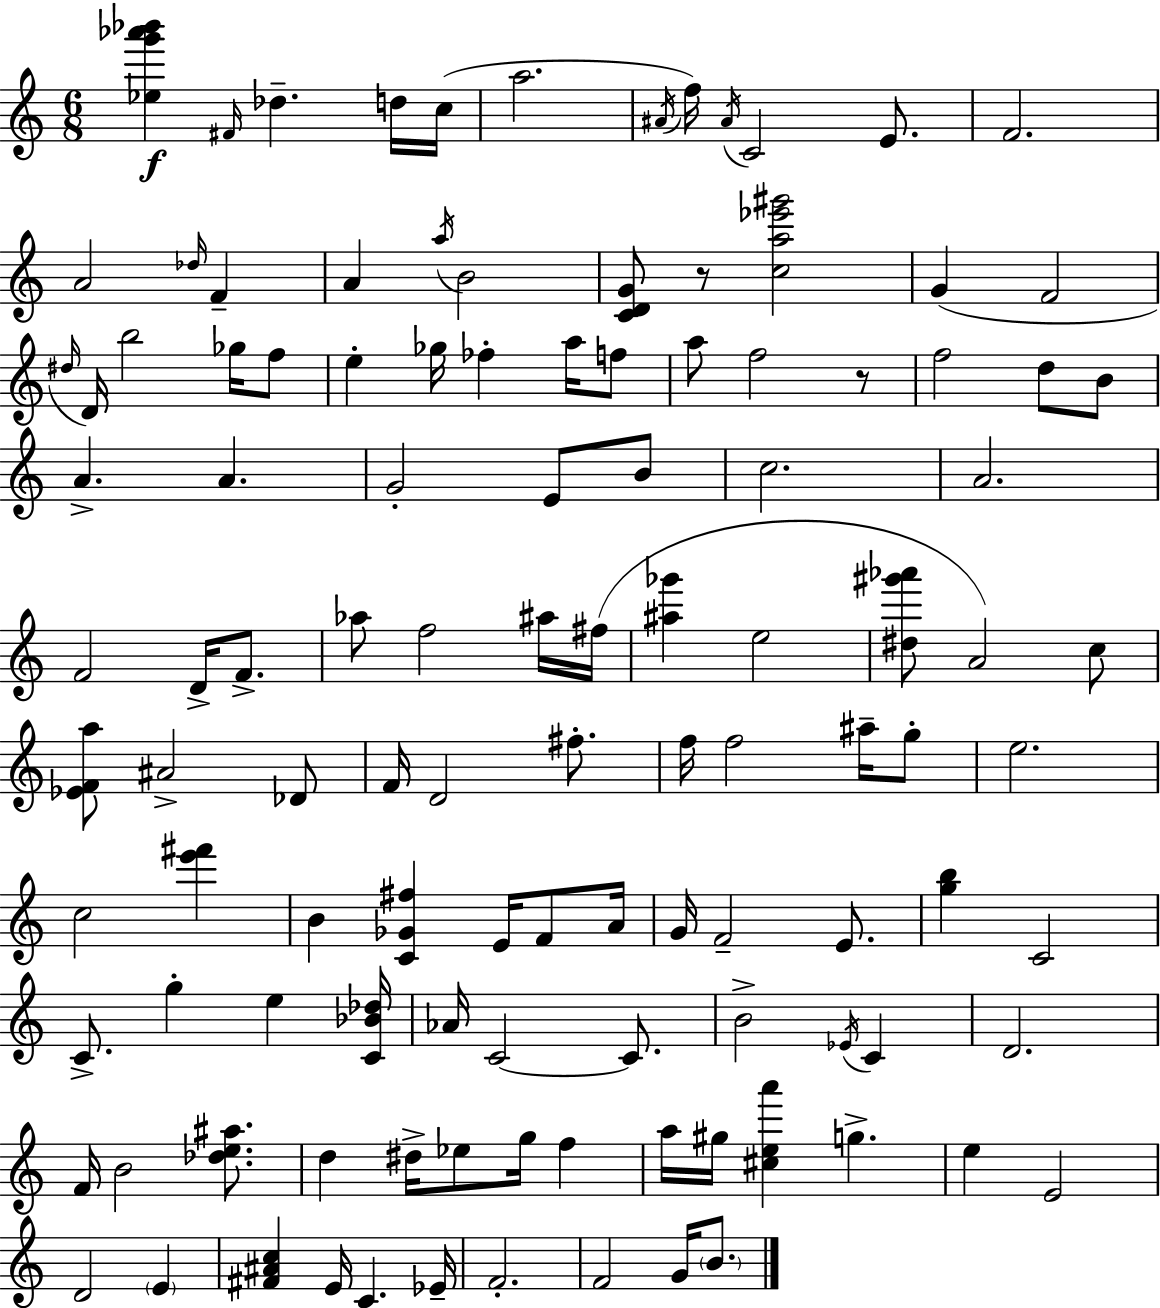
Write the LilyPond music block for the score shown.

{
  \clef treble
  \numericTimeSignature
  \time 6/8
  \key a \minor
  <ees'' g''' aes''' bes'''>4\f \grace { fis'16 } des''4.-- d''16 c''16( | a''2. | \acciaccatura { ais'16 } f''16) \acciaccatura { ais'16 } c'2 e'8. | f'2. | \break a'2 \grace { des''16 } f'4-- | a'4 \acciaccatura { a''16 } b'2 | <c' d' g'>8 r8 <c'' a'' ees''' gis'''>2 | g'4( f'2 | \break \grace { dis''16 }) d'16 b''2 ges''16 f''8 | e''4-. ges''16 fes''4-. a''16 f''8 | a''8 f''2 r8 | f''2 d''8 b'8 | \break a'4.-> a'4. | g'2-. e'8 b'8 | c''2. | a'2. | \break f'2 d'16-> f'8.-> | aes''8 f''2 ais''16 fis''16( | <ais'' ges'''>4 e''2 | <dis'' gis''' aes'''>8 a'2) c''8 | \break <ees' f' a''>8 ais'2-> des'8 | f'16 d'2 fis''8.-. | f''16 f''2 ais''16-- g''8-. | e''2. | \break c''2 <e''' fis'''>4 | b'4 <c' ges' fis''>4 e'16 f'8 a'16 | g'16 f'2-- e'8. | <g'' b''>4 c'2 | \break c'8.-> g''4-. e''4 <c' bes' des''>16 | aes'16 c'2~ c'8. | b'2-> \acciaccatura { ees'16 } c'4 | d'2. | \break f'16 b'2 <des'' e'' ais''>8. | d''4 dis''16-> ees''8 g''16 f''4 | a''16 gis''16 <cis'' e'' a'''>4 g''4.-> | e''4 e'2 | \break d'2 \parenthesize e'4 | <fis' ais' c''>4 e'16 c'4. ees'16-- | f'2.-. | f'2 g'16 \parenthesize b'8. | \break \bar "|."
}